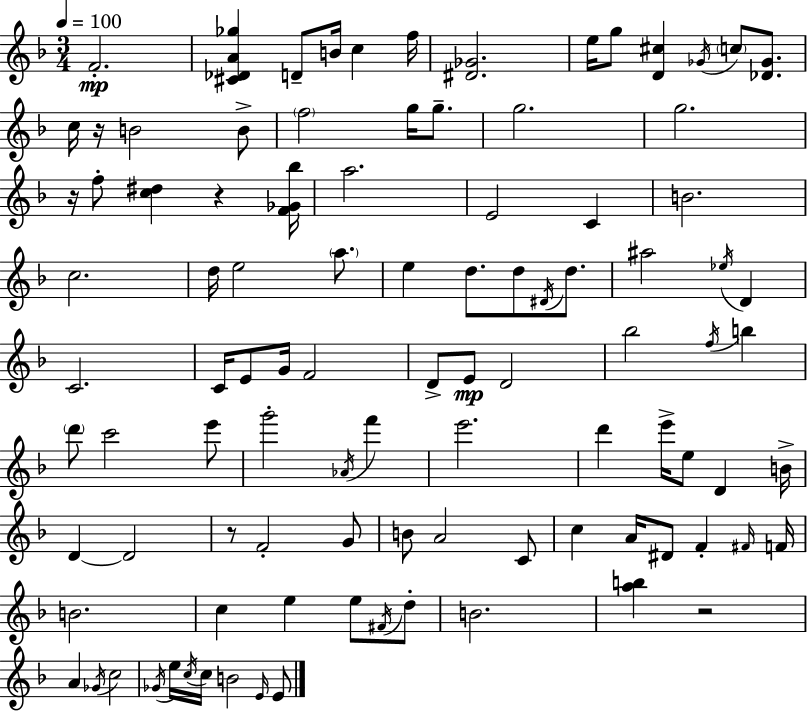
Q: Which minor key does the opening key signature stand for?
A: D minor